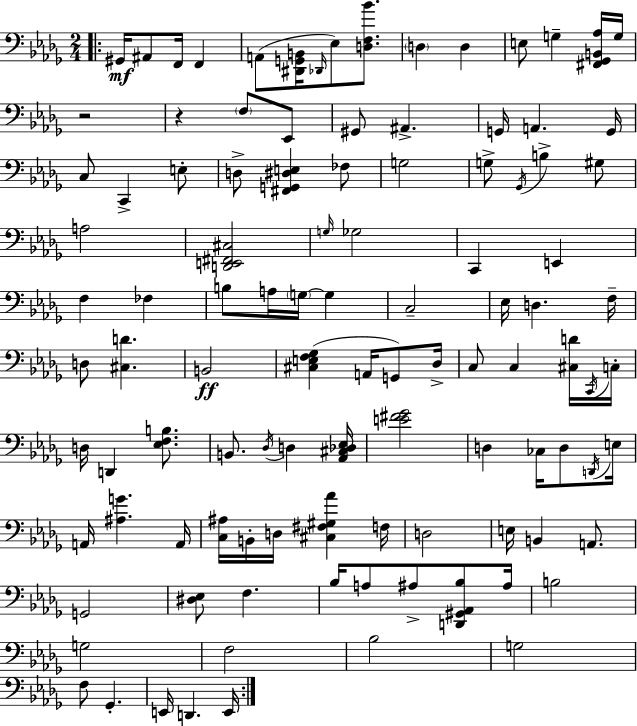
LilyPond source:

{
  \clef bass
  \numericTimeSignature
  \time 2/4
  \key bes \minor
  \repeat volta 2 { \bar ".|:" gis,16\mf ais,8 f,16 f,4 | a,8( <dis, g, b,>16 \grace { des,16 }) ees8 <d f bes'>8. | \parenthesize d4 d4 | e8 g4-- <fis, ges, b, aes>16 g16 | \break r2 | r4 \parenthesize f8 ees,8 | gis,8 ais,4.-> | g,16 a,4. g,16 | \break c8 c,4-> e8-. | d8-> <fis, g, dis e>4 fes8 | g2 | g8-> \acciaccatura { ges,16 } b4-> gis8 | \break a2 | <d, e, fis, cis>2 | \grace { g16 } ges2 | c,4 e,4 | \break f4 fes4 | b8 a16 \parenthesize g16~ g4 | c2-- | ees16 d4. f16-- | \break d8 <cis d'>4. | b,2\ff | <cis e f ges>4( a,16 g,8) des16-> | c8 c4 <cis d'>16 \acciaccatura { c,16 } c16-. | \break d16 d,4 <ees f b>8. | b,8. \acciaccatura { des16 } d4 <aes, cis des ees>16 | <e' fis' ges'>2 | d4 ces16 d8 \acciaccatura { d,16 } e16 | \break a,16 <ais g'>4. a,16 | <c ais>16 b,16-. d16 <cis fis gis aes'>4 f16 | d2 | e16 b,4 a,8. | \break g,2 | <dis ees>8 f4. | bes16 a8 ais8-> <d, gis, aes, bes>8 ais16 | b2 | \break g2 | f2 | bes2 | g2 | \break f8 ges,4.-. | e,16 d,4. e,16 | }
}